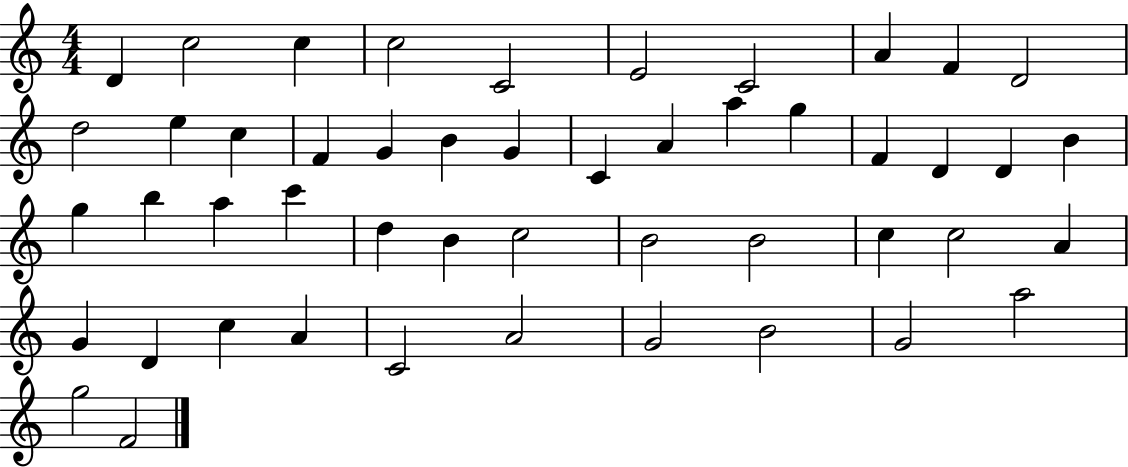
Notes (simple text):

D4/q C5/h C5/q C5/h C4/h E4/h C4/h A4/q F4/q D4/h D5/h E5/q C5/q F4/q G4/q B4/q G4/q C4/q A4/q A5/q G5/q F4/q D4/q D4/q B4/q G5/q B5/q A5/q C6/q D5/q B4/q C5/h B4/h B4/h C5/q C5/h A4/q G4/q D4/q C5/q A4/q C4/h A4/h G4/h B4/h G4/h A5/h G5/h F4/h